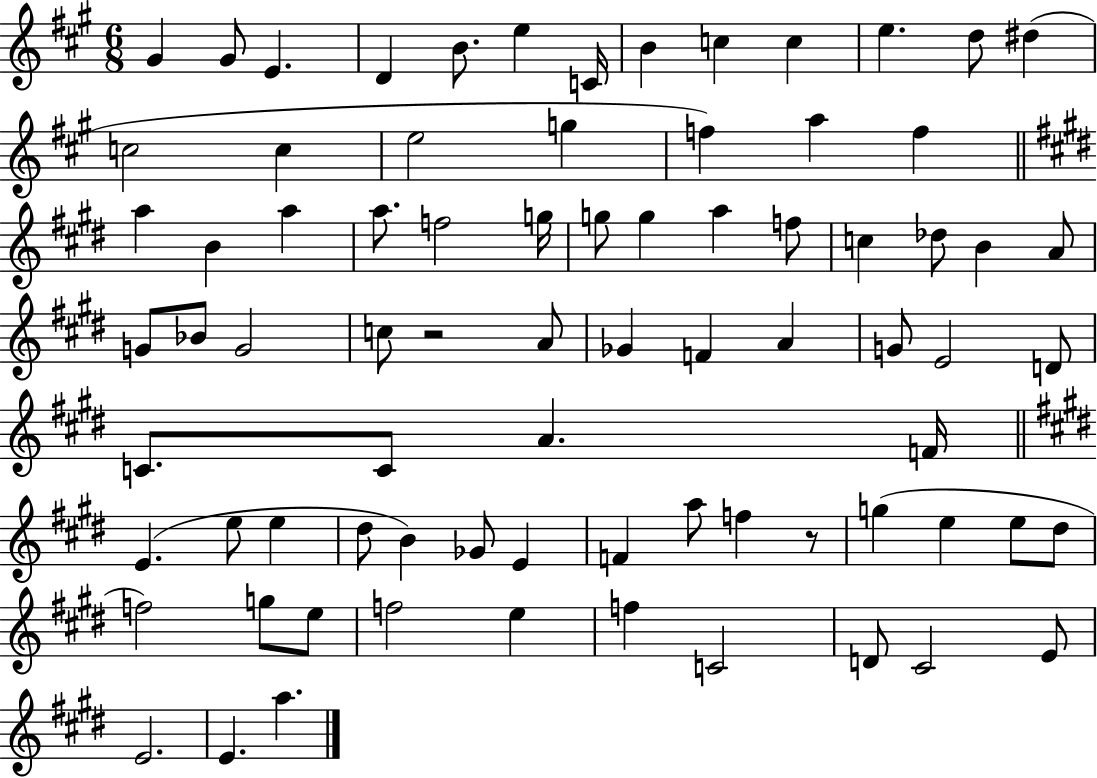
G#4/q G#4/e E4/q. D4/q B4/e. E5/q C4/s B4/q C5/q C5/q E5/q. D5/e D#5/q C5/h C5/q E5/h G5/q F5/q A5/q F5/q A5/q B4/q A5/q A5/e. F5/h G5/s G5/e G5/q A5/q F5/e C5/q Db5/e B4/q A4/e G4/e Bb4/e G4/h C5/e R/h A4/e Gb4/q F4/q A4/q G4/e E4/h D4/e C4/e. C4/e A4/q. F4/s E4/q. E5/e E5/q D#5/e B4/q Gb4/e E4/q F4/q A5/e F5/q R/e G5/q E5/q E5/e D#5/e F5/h G5/e E5/e F5/h E5/q F5/q C4/h D4/e C#4/h E4/e E4/h. E4/q. A5/q.